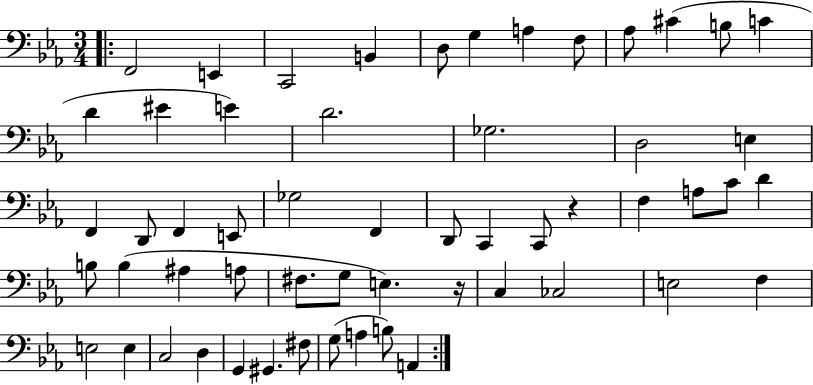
{
  \clef bass
  \numericTimeSignature
  \time 3/4
  \key ees \major
  \repeat volta 2 { \bar ".|:" f,2 e,4 | c,2 b,4 | d8 g4 a4 f8 | aes8 cis'4( b8 c'4 | \break d'4 eis'4 e'4) | d'2. | ges2. | d2 e4 | \break f,4 d,8 f,4 e,8 | ges2 f,4 | d,8 c,4 c,8 r4 | f4 a8 c'8 d'4 | \break b8 b4( ais4 a8 | fis8. g8 e4.) r16 | c4 ces2 | e2 f4 | \break e2 e4 | c2 d4 | g,4 gis,4. fis8 | g8( a4 b8) a,4 | \break }
}